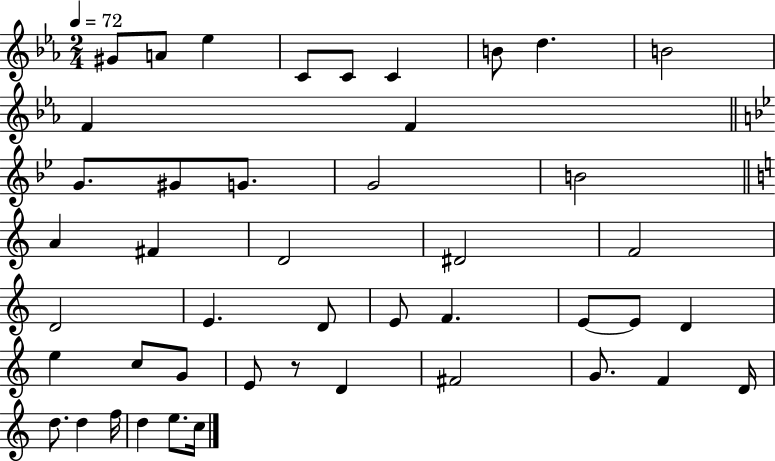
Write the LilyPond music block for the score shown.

{
  \clef treble
  \numericTimeSignature
  \time 2/4
  \key ees \major
  \tempo 4 = 72
  gis'8 a'8 ees''4 | c'8 c'8 c'4 | b'8 d''4. | b'2 | \break f'4 f'4 | \bar "||" \break \key g \minor g'8. gis'8 g'8. | g'2 | b'2 | \bar "||" \break \key c \major a'4 fis'4 | d'2 | dis'2 | f'2 | \break d'2 | e'4. d'8 | e'8 f'4. | e'8~ e'8 d'4 | \break e''4 c''8 g'8 | e'8 r8 d'4 | fis'2 | g'8. f'4 d'16 | \break d''8. d''4 f''16 | d''4 e''8. c''16 | \bar "|."
}